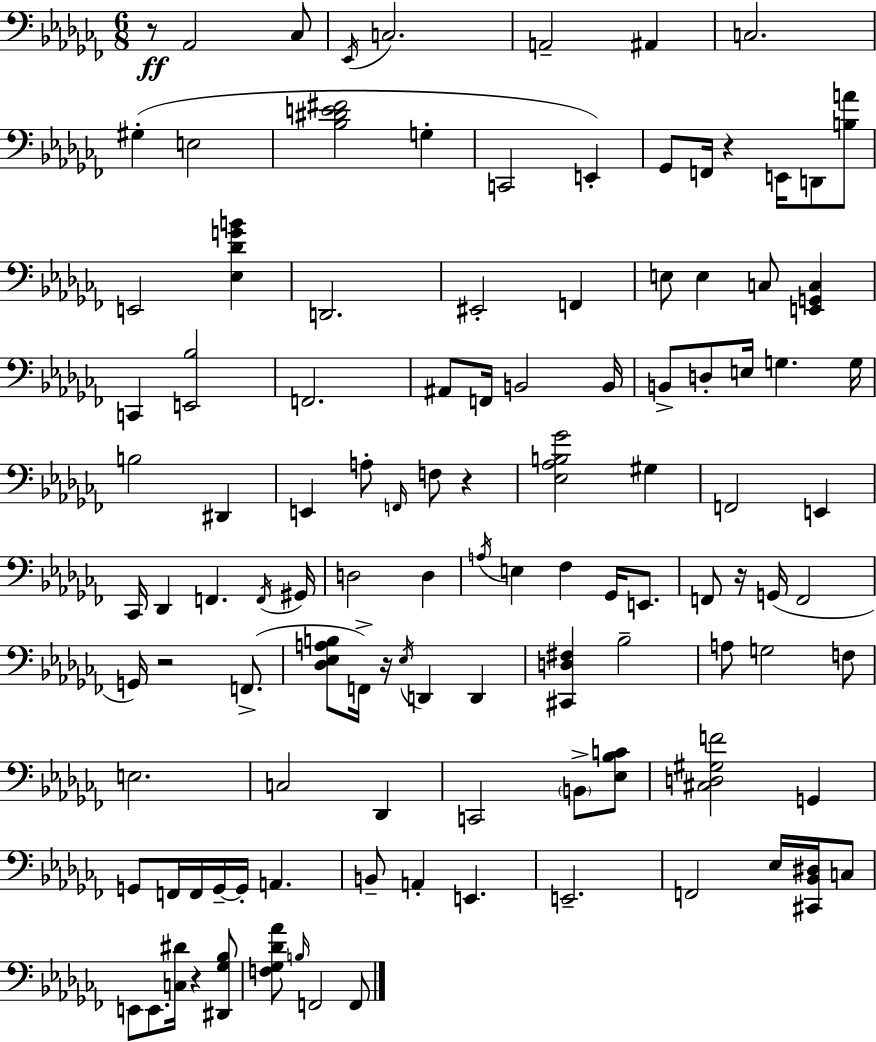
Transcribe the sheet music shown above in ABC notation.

X:1
T:
M:6/8
L:1/8
K:Abm clef=bass
!ff!z A,,4 C, | {/E,,/2} =C,6 | !tenuto!=A,,4 ^A,,2 | =C,6 |
(.^G,2 =E,4 | [B,^D=E^F]4 .=G,2 | =C,,4 .=E,,2) | G,, =F,,/2 z2 =E,,/2 =D,, [=B,=A] |
=E,,4 [_E,D=G=B]2 | =D,,6 | .^E,,4 =F,,2 | =E, =E,2 =C, [=E,,=G,,=C,]2 |
=C,,2 [=E,,B,]4 | =F,,6 | ^A,, =F,,/2 =B,,4 =B,,/2 | !accent!=B,, .=D, =E,/2 =G,3 =G,/2 |
=B,4 ^D,,2 | =E,,2 .=A, {=F,,/2} =F, z2 | [E,A,=B,G]4 ^G,2 | =F,,4 =E,,2 |
C,,/2 D,,2 =F,,3 {/=F,,/2} ^G,,/2 | =D,4 =D,2 | {/=A,/2} =E,2 F,2 G,,/2 =E,,3/2 | =F,, z/2 (=G,,/2 =F,,4 |
=G,,/2) z4 (!accent!=F,,3/2 | [D,E,=A,=B,] !accent!=F,,/2) z/2 {/E,/2} =D,,2 =D,,2 | [^C,,=D,^F,]2 !tenuto!B,4 | =A, =G,4 =F, |
=E,6 | =C,4 D,,2 | =C,,4 !accent!=B,, [E,_B,=C] | [^C,=D,^G,=F]4 =G,,2 |
=G,, =F,,/2 =F,,/2 !tenuto!=G,,/2- .=G,,/2 =A,,3 | !tenuto!=B,, .=A,,2 =E,,3 | !tenuto!=E,,6 | =F,,4 E,/2 [^C,,B,,^D,]/2 =C, |
=E,, =E,,3/2 [=C,^D]/2 z2 [^D,,G,B,] | [=F,G,DA] {=B,/2} =F,,4 =F,, |]